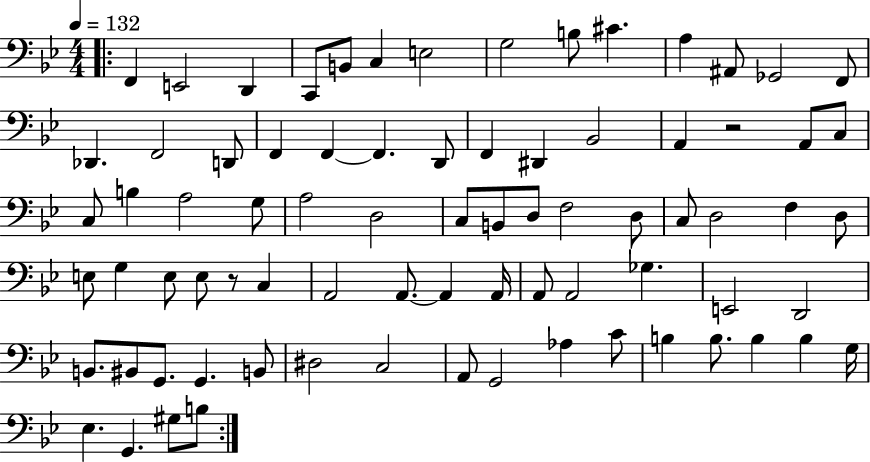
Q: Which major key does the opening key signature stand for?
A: Bb major